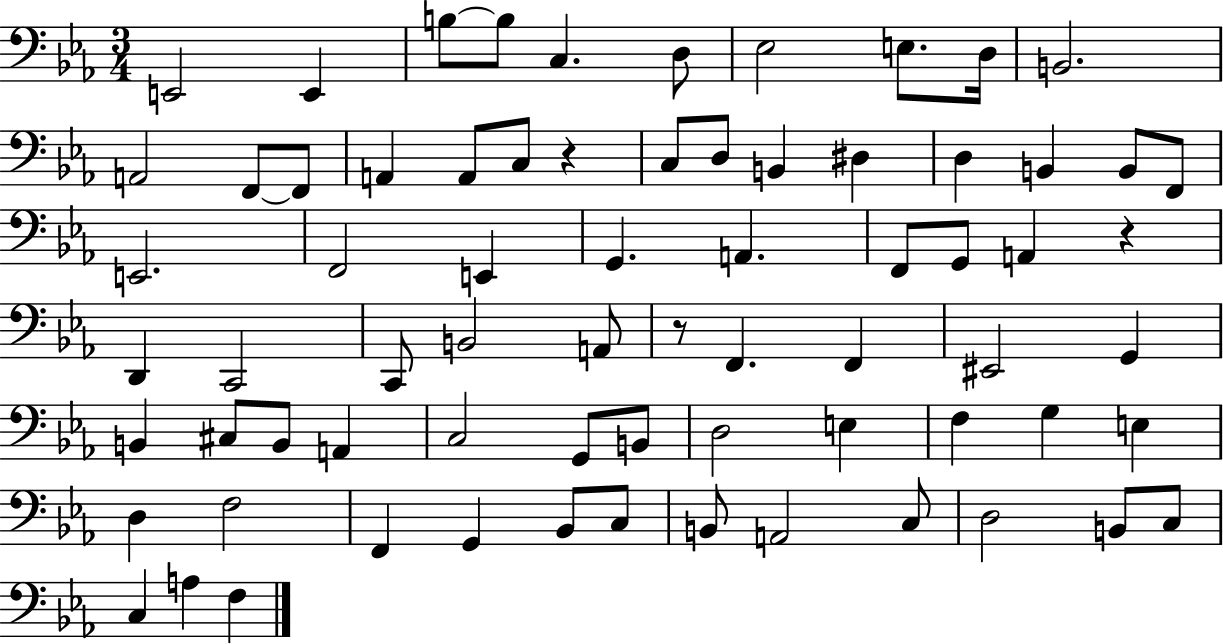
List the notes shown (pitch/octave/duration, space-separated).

E2/h E2/q B3/e B3/e C3/q. D3/e Eb3/h E3/e. D3/s B2/h. A2/h F2/e F2/e A2/q A2/e C3/e R/q C3/e D3/e B2/q D#3/q D3/q B2/q B2/e F2/e E2/h. F2/h E2/q G2/q. A2/q. F2/e G2/e A2/q R/q D2/q C2/h C2/e B2/h A2/e R/e F2/q. F2/q E#2/h G2/q B2/q C#3/e B2/e A2/q C3/h G2/e B2/e D3/h E3/q F3/q G3/q E3/q D3/q F3/h F2/q G2/q Bb2/e C3/e B2/e A2/h C3/e D3/h B2/e C3/e C3/q A3/q F3/q